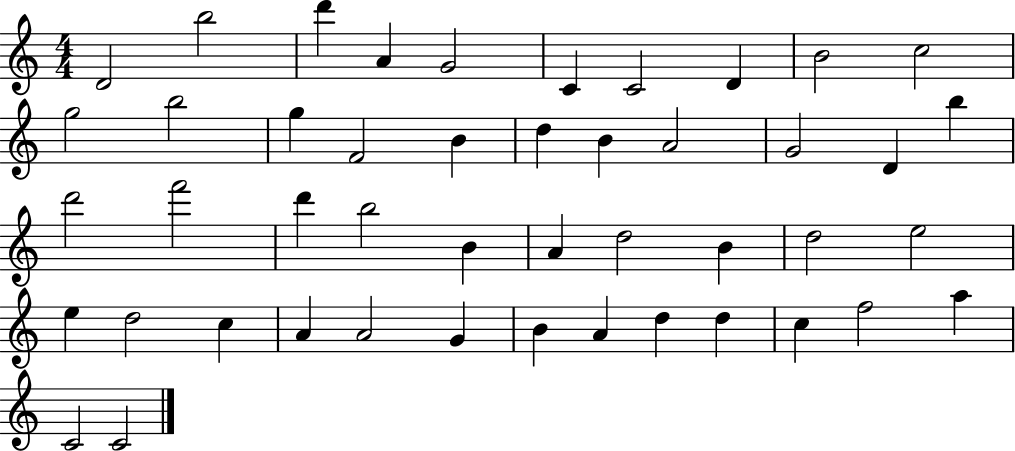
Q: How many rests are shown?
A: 0